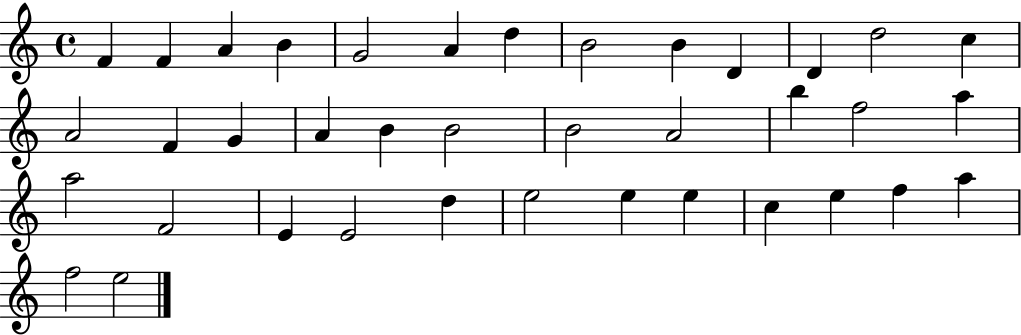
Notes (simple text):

F4/q F4/q A4/q B4/q G4/h A4/q D5/q B4/h B4/q D4/q D4/q D5/h C5/q A4/h F4/q G4/q A4/q B4/q B4/h B4/h A4/h B5/q F5/h A5/q A5/h F4/h E4/q E4/h D5/q E5/h E5/q E5/q C5/q E5/q F5/q A5/q F5/h E5/h